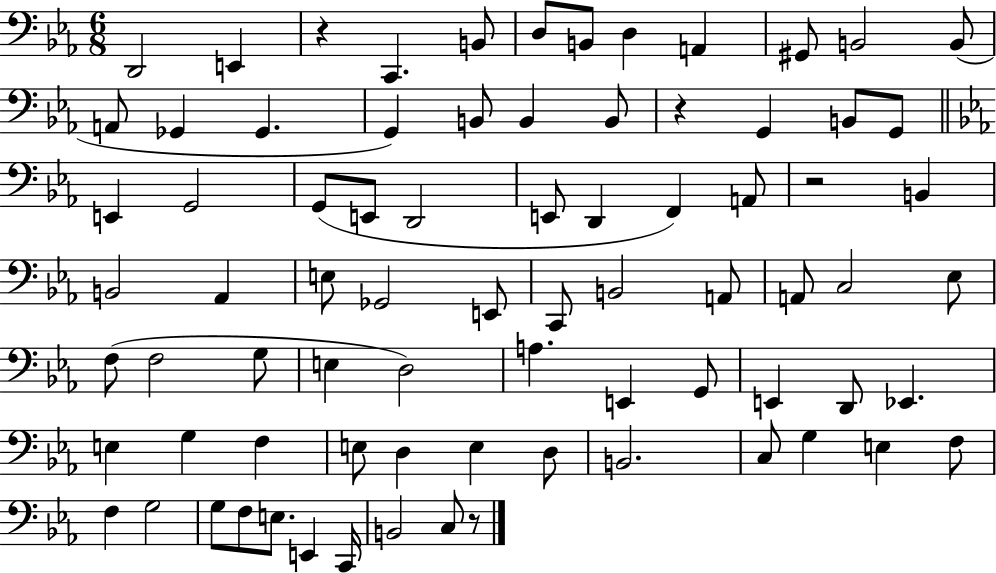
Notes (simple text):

D2/h E2/q R/q C2/q. B2/e D3/e B2/e D3/q A2/q G#2/e B2/h B2/e A2/e Gb2/q Gb2/q. G2/q B2/e B2/q B2/e R/q G2/q B2/e G2/e E2/q G2/h G2/e E2/e D2/h E2/e D2/q F2/q A2/e R/h B2/q B2/h Ab2/q E3/e Gb2/h E2/e C2/e B2/h A2/e A2/e C3/h Eb3/e F3/e F3/h G3/e E3/q D3/h A3/q. E2/q G2/e E2/q D2/e Eb2/q. E3/q G3/q F3/q E3/e D3/q E3/q D3/e B2/h. C3/e G3/q E3/q F3/e F3/q G3/h G3/e F3/e E3/e. E2/q C2/s B2/h C3/e R/e